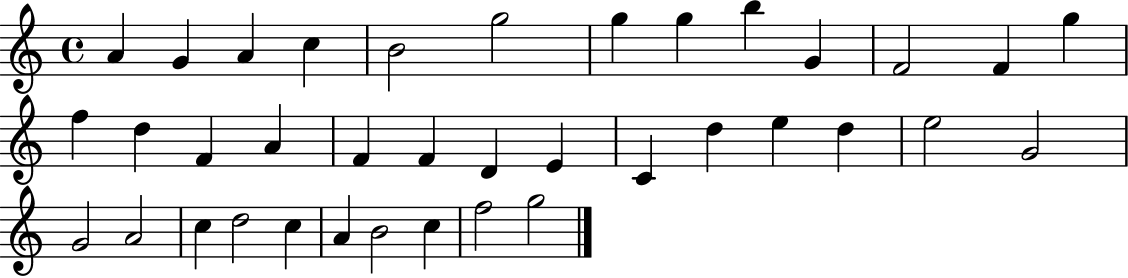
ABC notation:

X:1
T:
M:C
L:1/8
K:C
A2 G2 A2 c2 | B4 g4 | g2 g2 b2 G2 | F4 F2 g2 |
f2 d2 F2 A2 | F2 F2 D2 E2 | C2 d2 e2 d2 | e4 G4 |
G4 A4 | c2 d4 c2 | A2 B4 c2 | f4 g4 |]